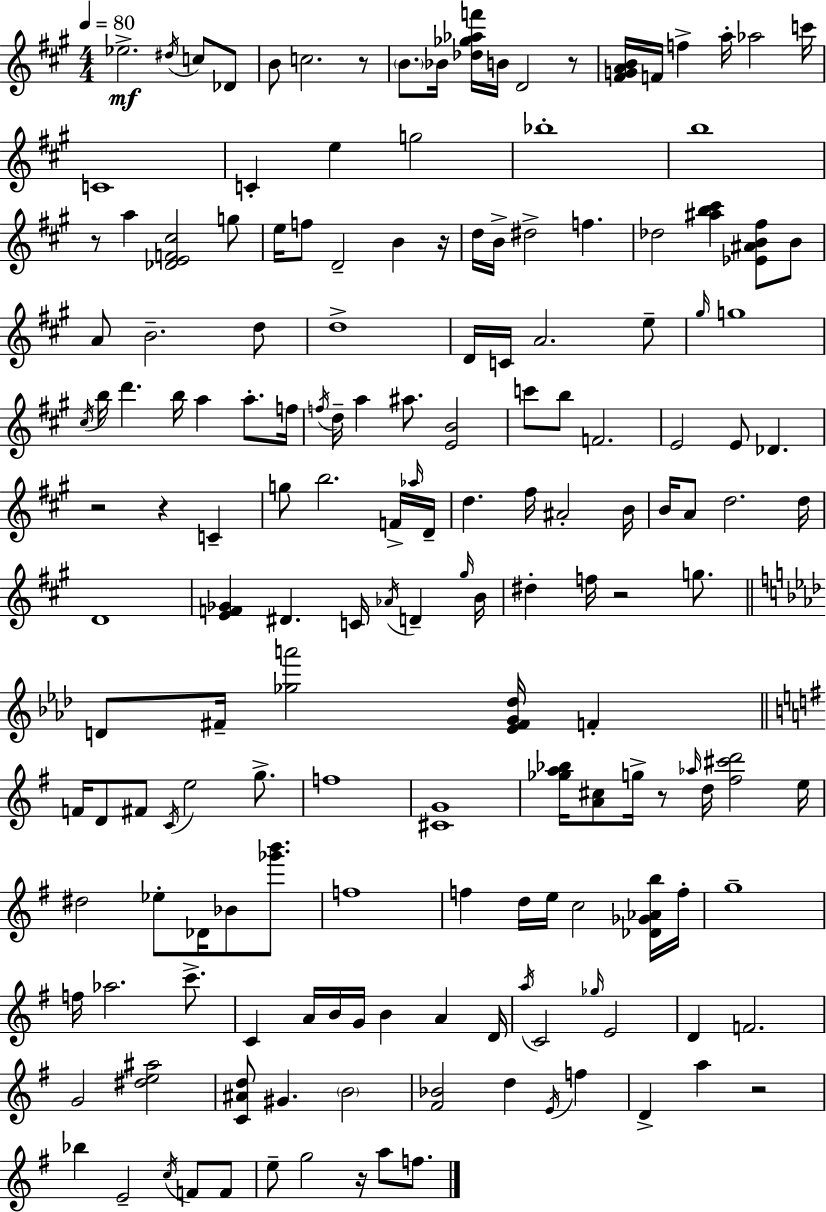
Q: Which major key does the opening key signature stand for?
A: A major